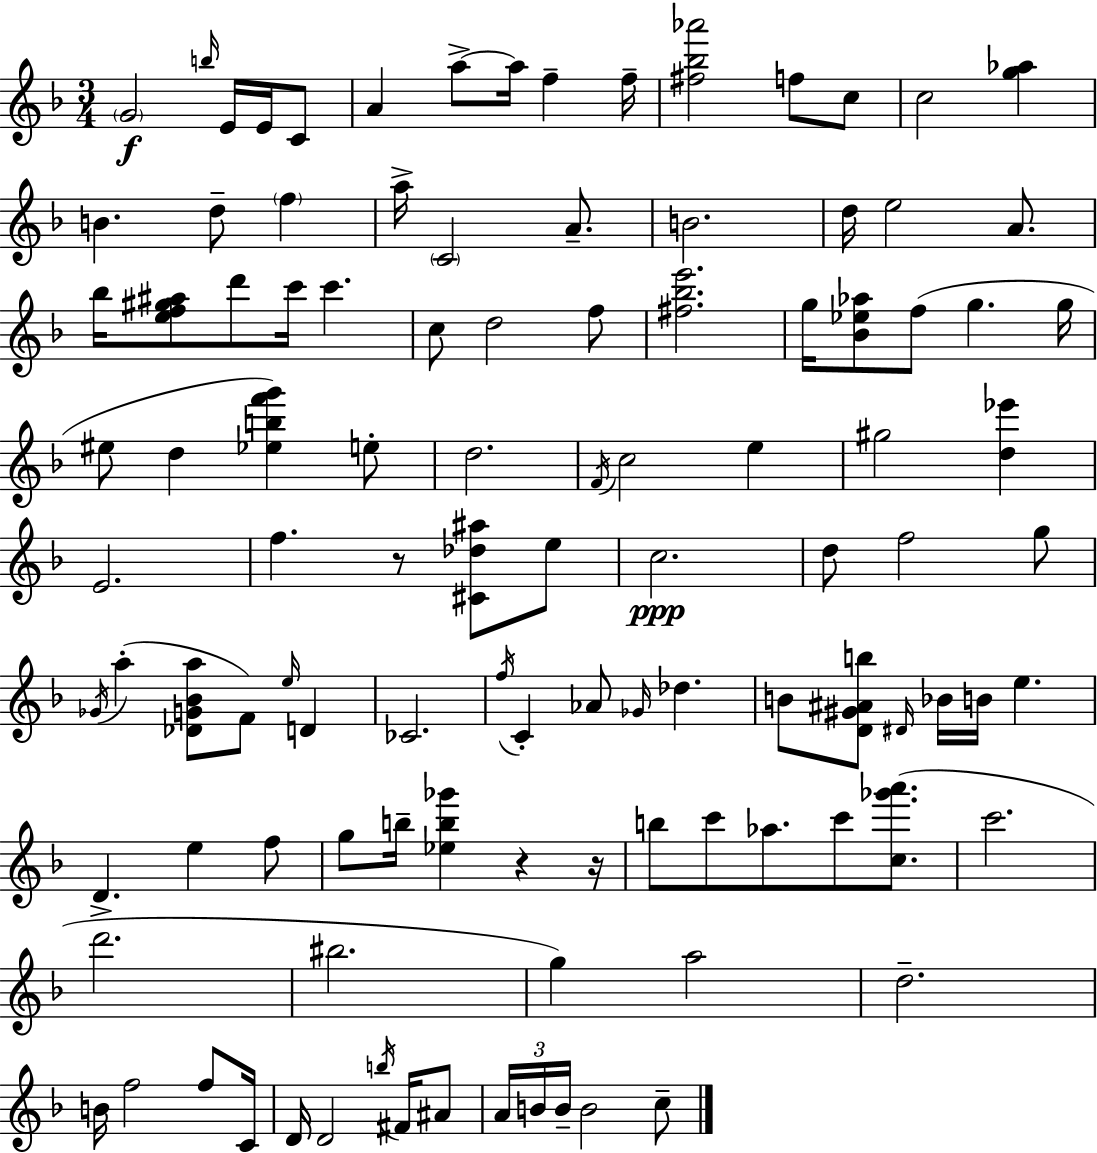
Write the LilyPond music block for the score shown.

{
  \clef treble
  \numericTimeSignature
  \time 3/4
  \key d \minor
  \parenthesize g'2\f \grace { b''16 } e'16 e'16 c'8 | a'4 a''8->~ a''16 f''4-- f''16-- | <fis'' bes'' aes'''>2 f''8 c''8 | c''2 <g'' aes''>4 | \break b'4. d''8-- \parenthesize f''4 | a''16-> \parenthesize c'2 a'8.-- | b'2. | d''16 e''2 a'8. | \break bes''16 <e'' f'' gis'' ais''>8 d'''8 c'''16 c'''4. | c''8 d''2 f''8 | <fis'' bes'' e'''>2. | g''16 <bes' ees'' aes''>8 f''8( g''4. g''16 | \break eis''8 d''4 <ees'' b'' f''' g'''>4) e''8-. | d''2. | \acciaccatura { f'16 } c''2 e''4 | gis''2 <d'' ees'''>4 | \break e'2. | f''4. r8 <cis' des'' ais''>8 e''8 | c''2.\ppp | d''8 f''2 g''8 | \break \acciaccatura { ges'16 }( a''4-. <des' g' bes' a''>8 f'8) \grace { e''16 } d'4 | ces'2. | \acciaccatura { f''16 } c'4-. aes'8 \grace { ges'16 } des''4. | b'8 <d' gis' ais' b''>8 \grace { dis'16 } bes'16 b'16 e''4. | \break d'4.-> e''4 f''8 | g''8 b''16-- <ees'' b'' ges'''>4 r4 r16 | b''8 c'''8 aes''8. c'''8 <c'' ges''' a'''>8.( | c'''2. | \break d'''2. | bis''2. | g''4) a''2 | d''2.-- | \break b'16 f''2 f''8 c'16 | d'16 d'2 \acciaccatura { b''16 } fis'16 ais'8 | \tuplet 3/2 { a'16 b'16 b'16-- } b'2 c''8-- | \bar "|."
}